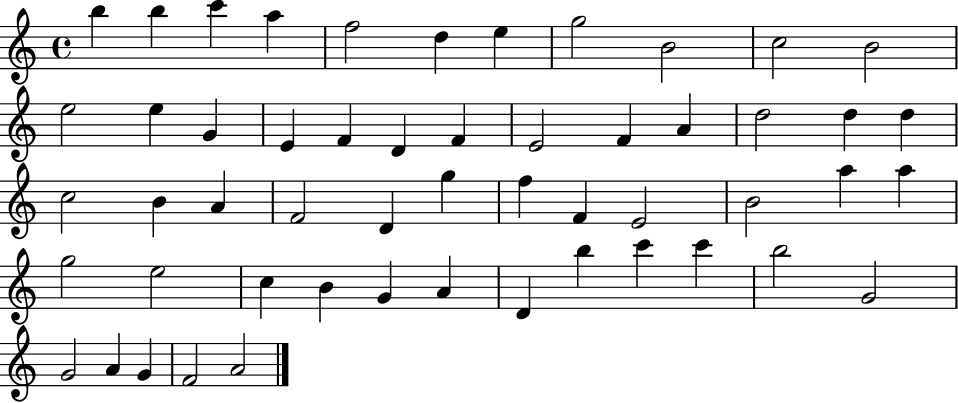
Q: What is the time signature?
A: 4/4